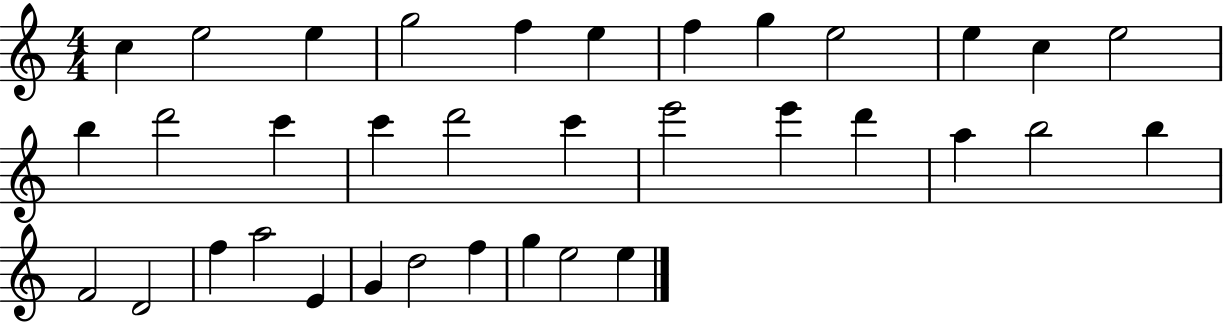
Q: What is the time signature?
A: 4/4